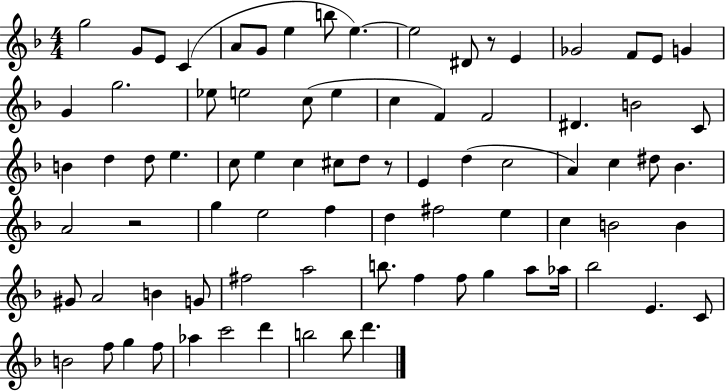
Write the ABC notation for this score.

X:1
T:
M:4/4
L:1/8
K:F
g4 G E (C2 | A G e2 =b e3-) | e4 ^D z E2 | _G4 F E =G2 |
G2 g6 | _e =e4 (c =e2 | c2 F2) F4 | ^D3 =B4 C |
=B2 d2 d e3 | c e2 c2 ^c d z | E2 (d2 c4 | A2) c2 ^d B3 |
A4 z4 | g2 e4 f2 | d2 ^f4 e2 | c2 =B4 =B2 |
^G A4 =B2 =G | ^f4 a4 | =b3/2 f2 f g2 a _a/2 | b4 E3 C |
=B4 f g2 f | _a2 c'4 d'2 | =b4 =b d'3 |]